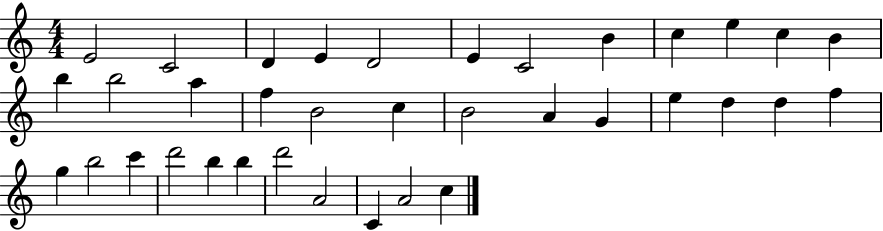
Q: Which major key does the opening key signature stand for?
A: C major